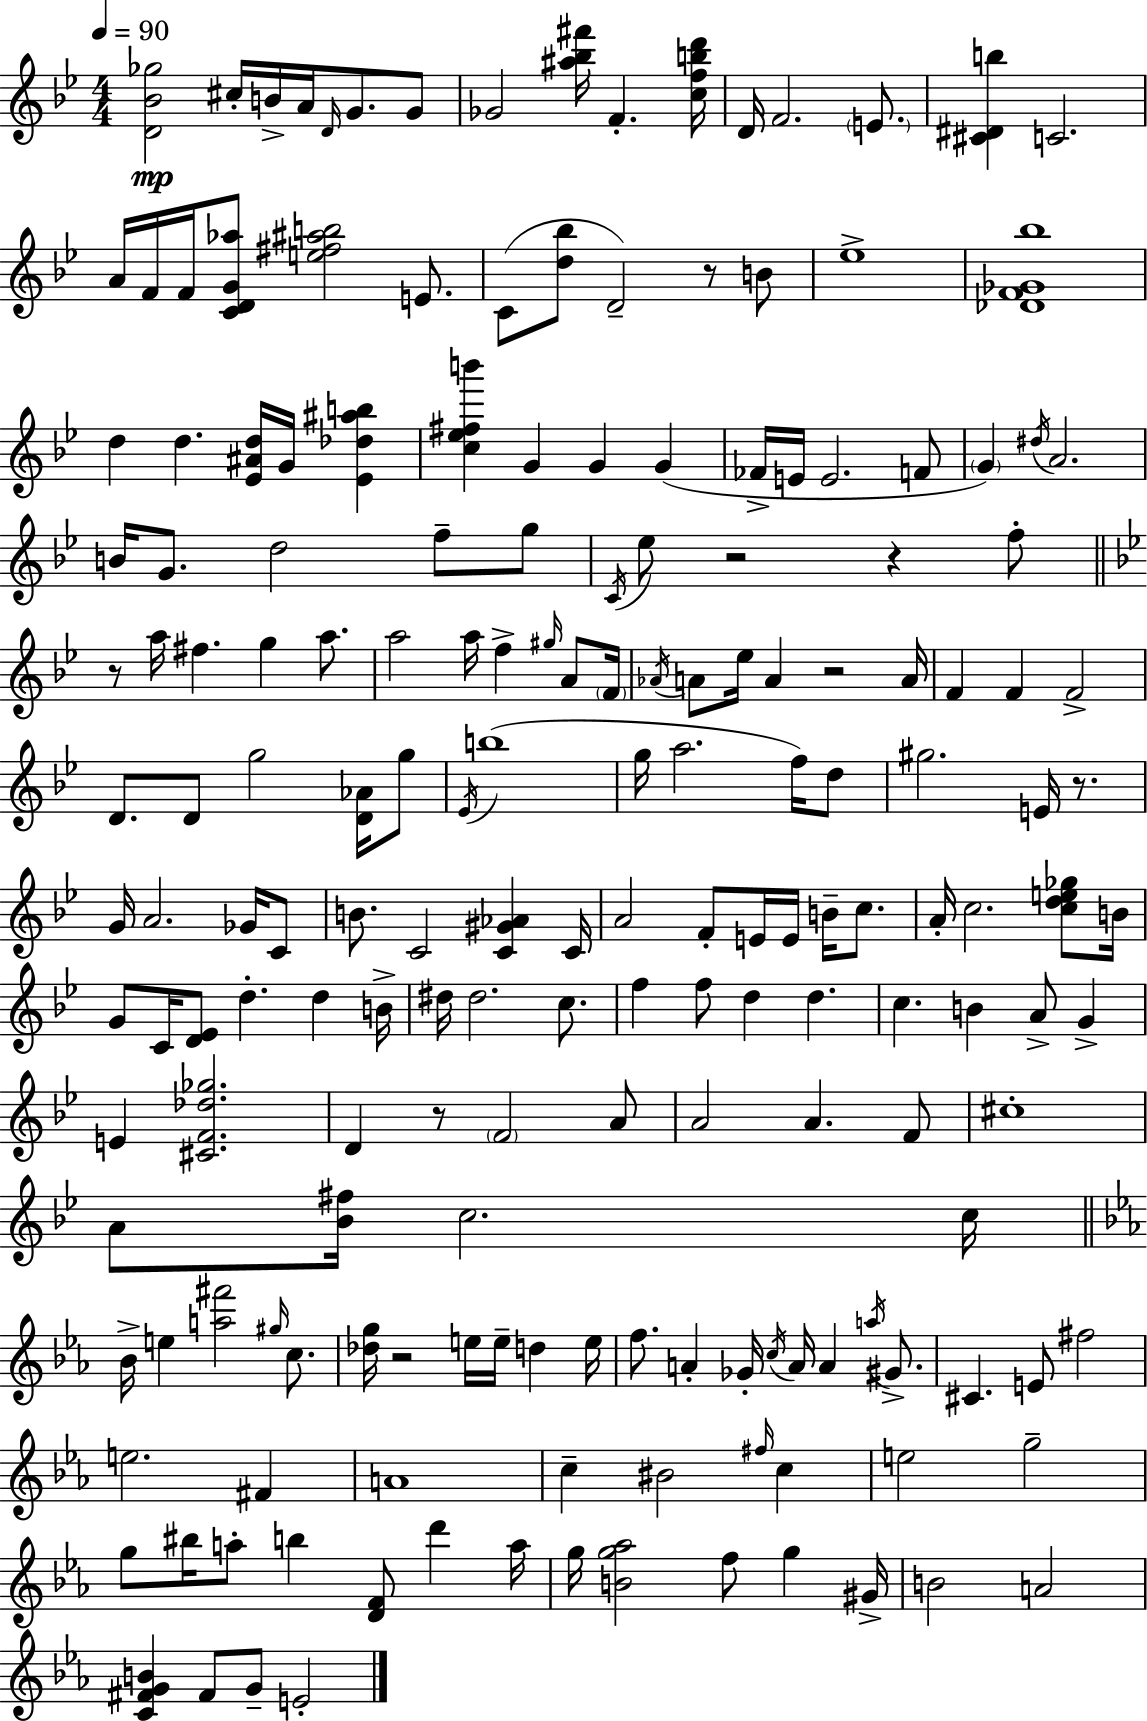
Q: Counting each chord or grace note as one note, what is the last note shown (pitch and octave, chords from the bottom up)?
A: E4